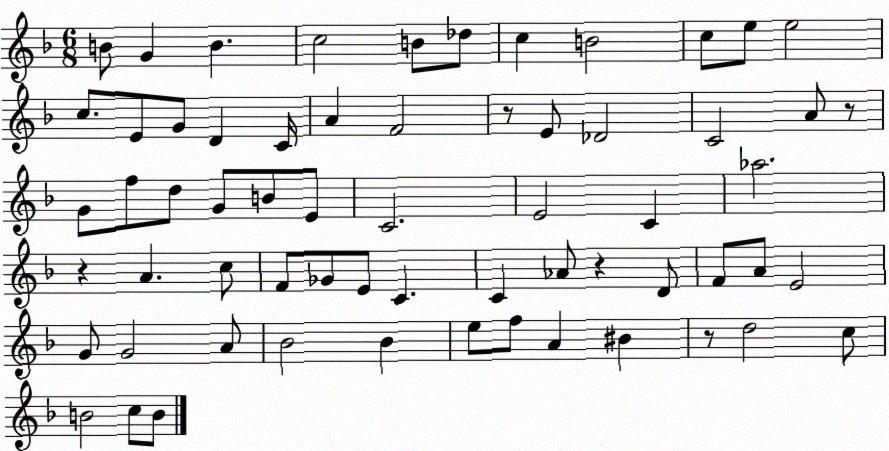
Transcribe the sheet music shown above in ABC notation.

X:1
T:
M:6/8
L:1/8
K:F
=B G2 =B3 | c4 =B _d | c2 =B4 | c e e4 |
c3/2 E G D2 C/2 | A2 F4 | z E _D4 | C4 A z |
G f d G =B E | C6 | E4 C2 | _a6 |
z2 A3 c | F _G E C3 | C2 _A z2 D | F A E4 |
G G4 A | B4 B2 | e f A2 ^B2 | z d4 c |
=B4 c =B |]